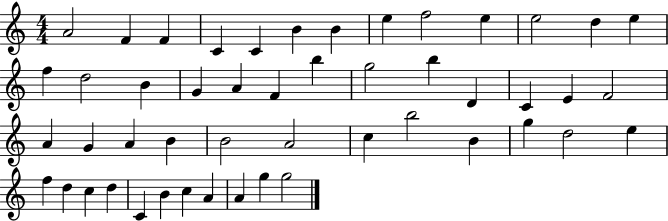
{
  \clef treble
  \numericTimeSignature
  \time 4/4
  \key c \major
  a'2 f'4 f'4 | c'4 c'4 b'4 b'4 | e''4 f''2 e''4 | e''2 d''4 e''4 | \break f''4 d''2 b'4 | g'4 a'4 f'4 b''4 | g''2 b''4 d'4 | c'4 e'4 f'2 | \break a'4 g'4 a'4 b'4 | b'2 a'2 | c''4 b''2 b'4 | g''4 d''2 e''4 | \break f''4 d''4 c''4 d''4 | c'4 b'4 c''4 a'4 | a'4 g''4 g''2 | \bar "|."
}